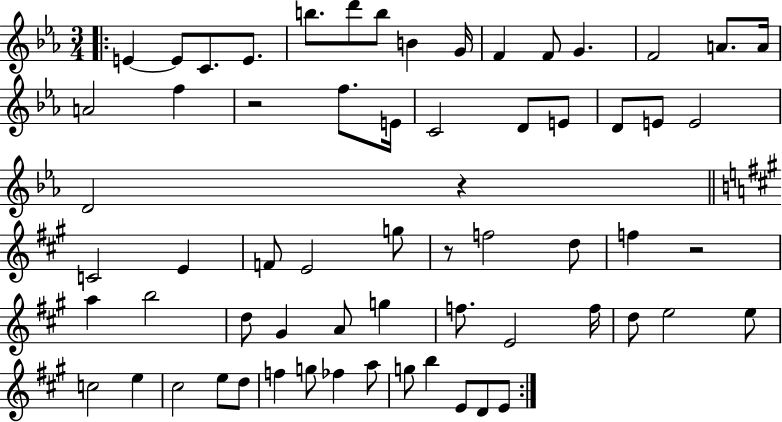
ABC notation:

X:1
T:
M:3/4
L:1/8
K:Eb
|: =E2- =E C3/2 =E3/2 | =b3/2 d' =b =B2 G/2 | F2 F G3 | F4 =A3/2 =A/2 |
=A4 f2 | z4 f3/2 =E/2 | C4 D =E | D =E =E4 |
D4 z2 ||
K:A
=C4 E2 | =F E4 =g | z =f4 d | =f2 z4 |
a2 b4 | d G2 A =g2 | =f3/2 E4 =f/2 | d e4 e |
=c4 e2 | c4 e d | =f2 =g _f2 a | =g b2 E D E :|